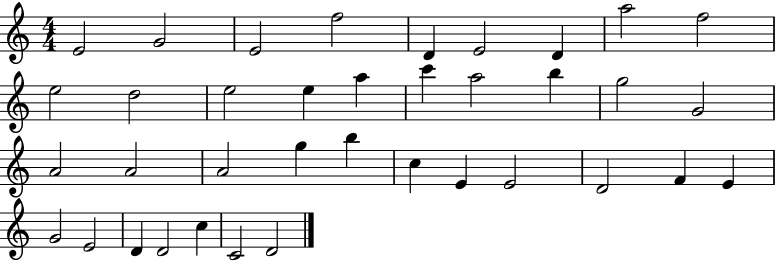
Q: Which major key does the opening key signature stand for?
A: C major